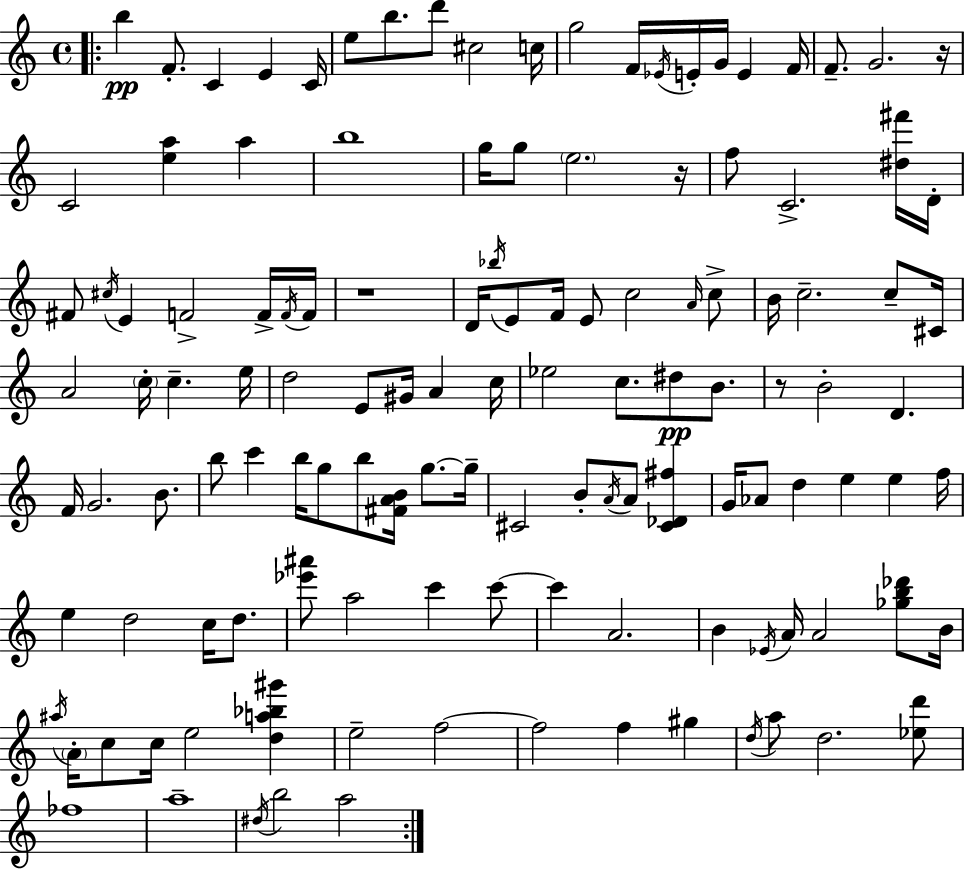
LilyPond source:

{
  \clef treble
  \time 4/4
  \defaultTimeSignature
  \key a \minor
  \repeat volta 2 { \bar ".|:" b''4\pp f'8.-. c'4 e'4 c'16 | e''8 b''8. d'''8 cis''2 c''16 | g''2 f'16 \acciaccatura { ees'16 } e'16-. g'16 e'4 f'16 | f'8.-- g'2. r16 | \break c'2 <e'' a''>4 a''4 | b''1 | g''16 g''8 \parenthesize e''2. r16 | f''8 c'2.-> <dis'' fis'''>16 d'16-. | \break fis'8 \acciaccatura { cis''16 } e'4 f'2-> f'16-> \acciaccatura { f'16 } f'16 | r1 | d'16 \acciaccatura { bes''16 } e'8 f'16 e'8 c''2 \grace { a'16 } c''8-> | b'16 c''2.-- c''8-- cis'16 | \break a'2 \parenthesize c''16-. c''4.-- e''16 | d''2 e'8 gis'16 a'4 c''16 | ees''2 c''8. dis''8\pp b'8. | r8 b'2-. d'4. | \break f'16 g'2. b'8. | b''8 c'''4 b''16 g''8 b''8 <fis' a' b'>16 g''8.~ g''16-- | cis'2 b'8-. \acciaccatura { a'16 } a'8 <cis' des' fis''>4 | g'16 aes'8 d''4 e''4 e''4 f''16 | \break e''4 d''2 c''16 d''8. | <ees''' ais'''>8 a''2 c'''4 c'''8~ | c'''4 a'2. | b'4 \acciaccatura { ees'16 } a'16 a'2 <ges'' b'' des'''>8 b'16 | \break \acciaccatura { ais''16 } \parenthesize a'16-. c''8 c''16 e''2 <d'' a'' bes'' gis'''>4 | e''2-- f''2~ | f''2 f''4 gis''4 | \acciaccatura { d''16 } a''8 d''2. <ees'' d'''>8 | \break fes''1 | a''1-- | \acciaccatura { dis''16 } b''2 a''2 | }
}